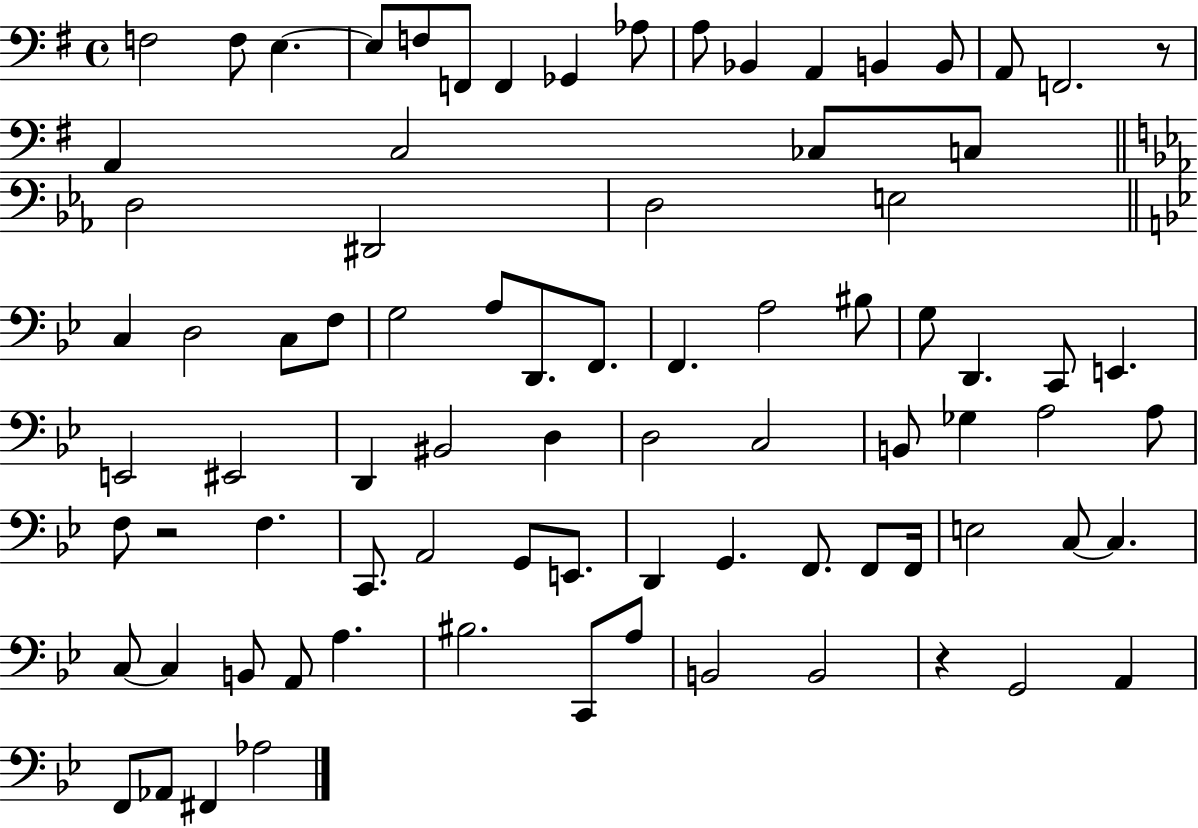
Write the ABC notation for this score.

X:1
T:
M:C
L:1/8
K:G clef=bass
=F,4 =F, E,3- | E, =F, =F,, =F,,2 _G,,2 _A, | A, _B,,2 A,,2 =B,,2 =B,, | A,, =F,,6 z |
A,,2 C,4 _C, =C, ||
K:Eb clef=bass
D,4 ^D,,4 | D,4 =E,4 ||
K:Bb clef=bass
C,2 D,4 C, F, | G,4 A, D,,3/2 F,,3/2 | F,,3 A,4 ^B, | G, D,,3 C,, =E,,3 |
=E,,4 ^E,,4 | D,,2 ^B,,4 D,2 | D,4 C,4 | =B,, _G,2 A,4 A, |
F, z4 F,3 | C,,3/2 A,,4 G,, =E,,3/2 | D,,2 G,,3 F,,3/2 F,, F,,/2 | =E,4 C,- C,3 |
C,- C,2 =B,, A,, A,3 | ^B,6 C,, A, | =B,,4 =B,,4 | z2 G,,4 A,,2 |
F,, _A,, ^F,,2 _A,4 |]